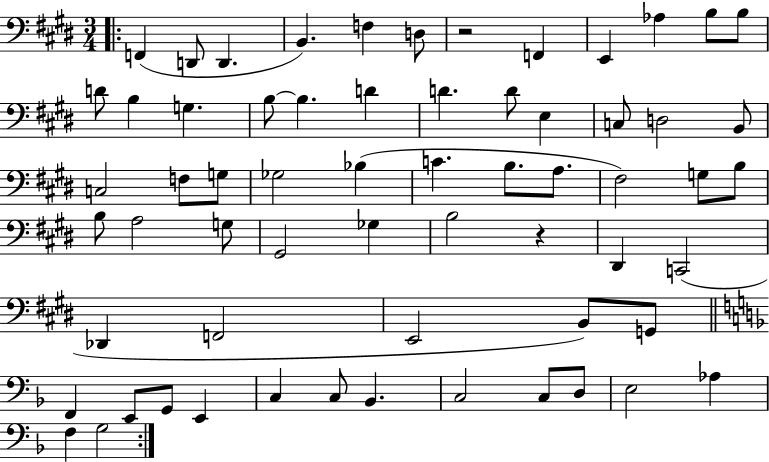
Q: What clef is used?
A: bass